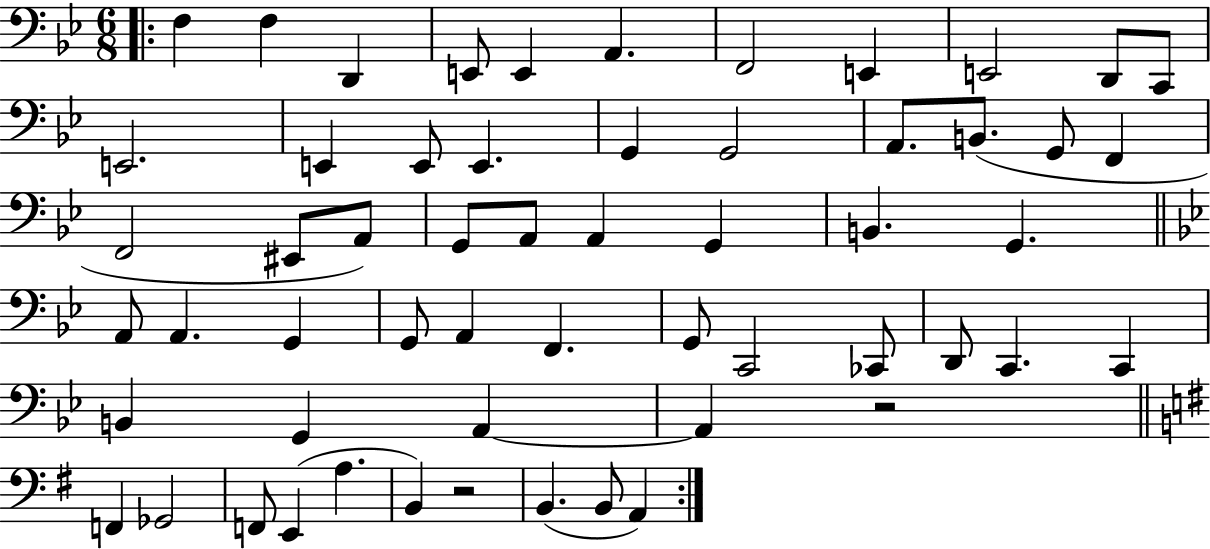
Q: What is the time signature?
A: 6/8